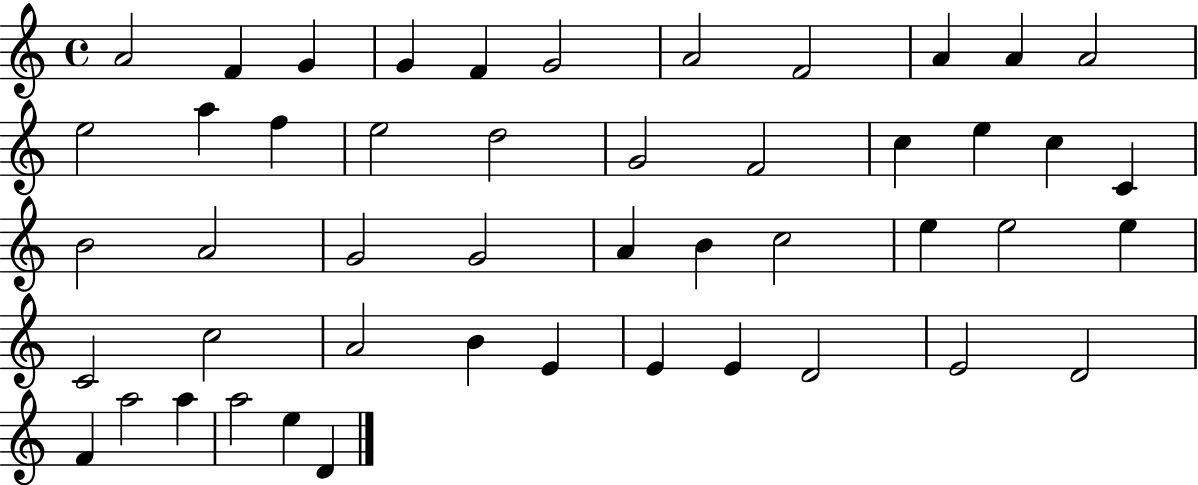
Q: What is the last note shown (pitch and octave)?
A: D4